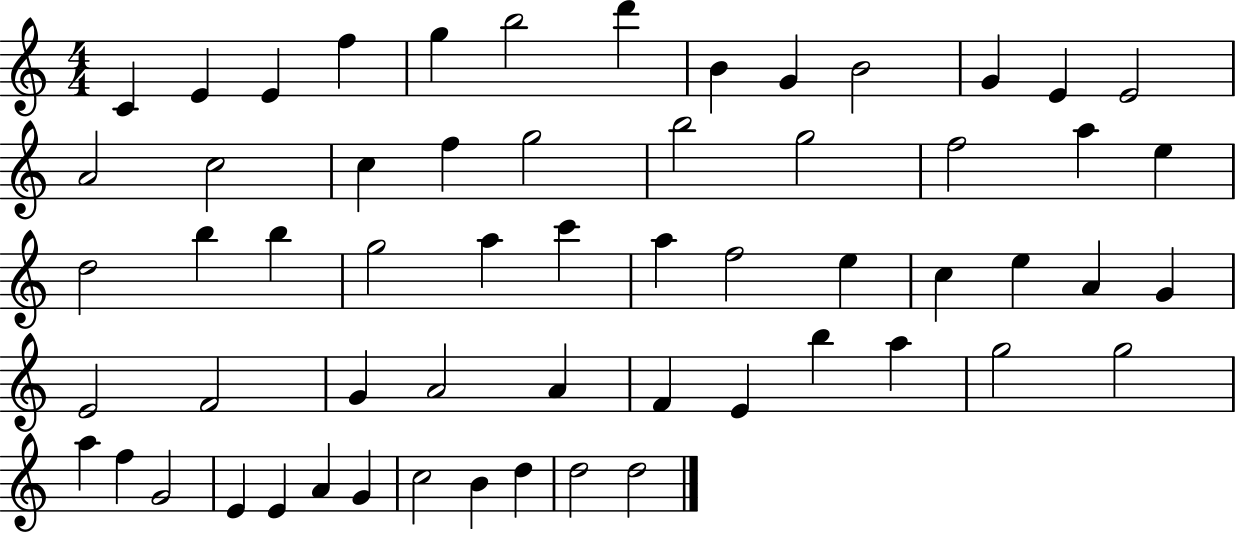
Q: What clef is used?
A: treble